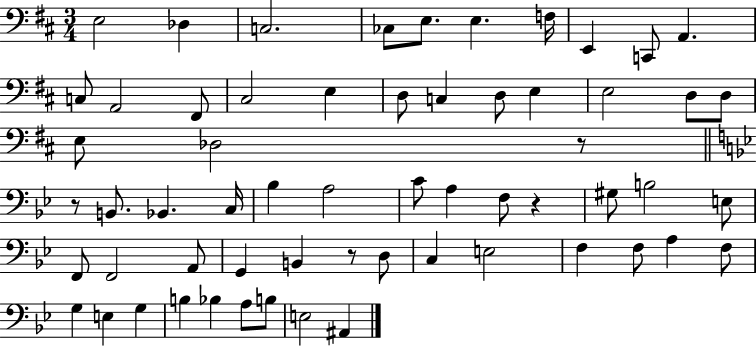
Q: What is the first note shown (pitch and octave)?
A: E3